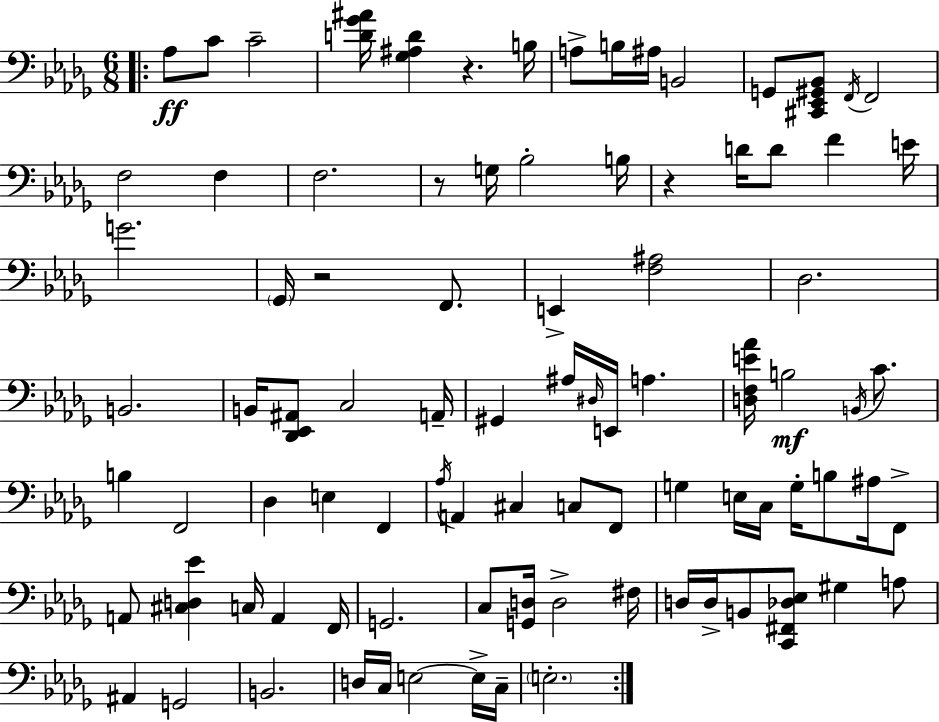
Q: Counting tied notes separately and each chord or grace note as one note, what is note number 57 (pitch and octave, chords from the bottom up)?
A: C3